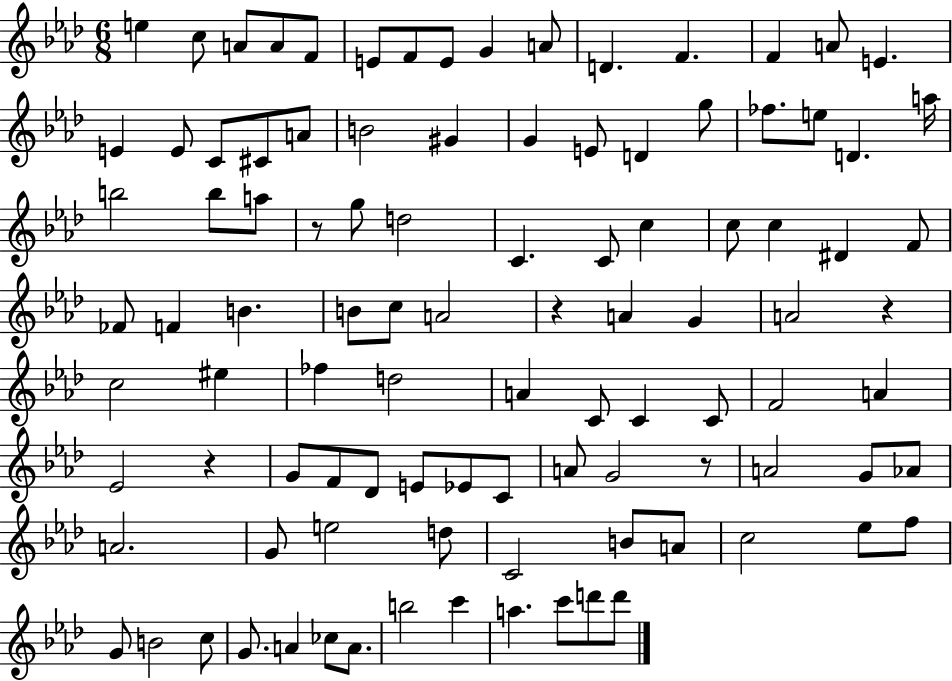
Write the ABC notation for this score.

X:1
T:
M:6/8
L:1/8
K:Ab
=e2 c =A =A F | =E F =E G2 =A | =D3 F3 | F2 =A =E3 |
=E2 =E C ^C =A | =B4 ^G2 | G2 =E =D2 g | _f3/2 =e =D3 =a/2 |
=b4 =b =a | z g =d4 | C3 C c2 | c c2 ^D2 F |
_F =F2 =B3 | =B c =A4 | z2 =A2 G2 | =A4 z2 |
c4 ^e2 | _f2 =d4 | =A2 C C2 C | F4 =A2 |
E4 z2 | G F D =E _E C | =A G4 z | =A4 G _A |
=A6 | G =e4 =d | C4 =B =A | c4 e f |
G =B4 c | G3/2 =A2 _c =A3/2 | =b4 c'2 | =a3 c' =d' =d' |]